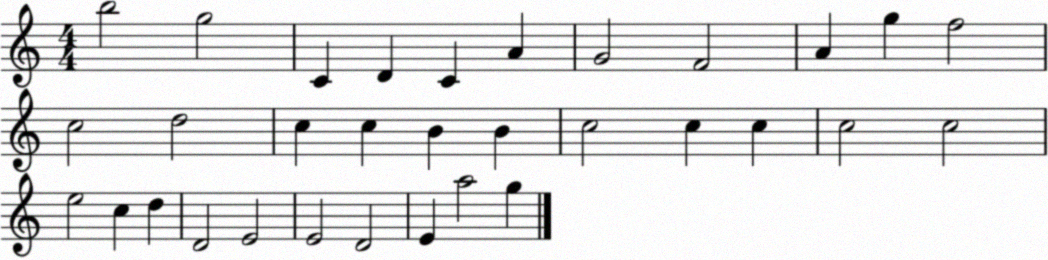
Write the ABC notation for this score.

X:1
T:
M:4/4
L:1/8
K:C
b4 g4 | C2 D2 C2 A2 | G4 F4 | A2 g2 f4 |
c4 d4 | c2 c2 B2 B2 | c4 c2 c2 | c4 c4 |
e4 c2 d2 | D4 E4 | E4 D4 | E2 a4 g2 |]